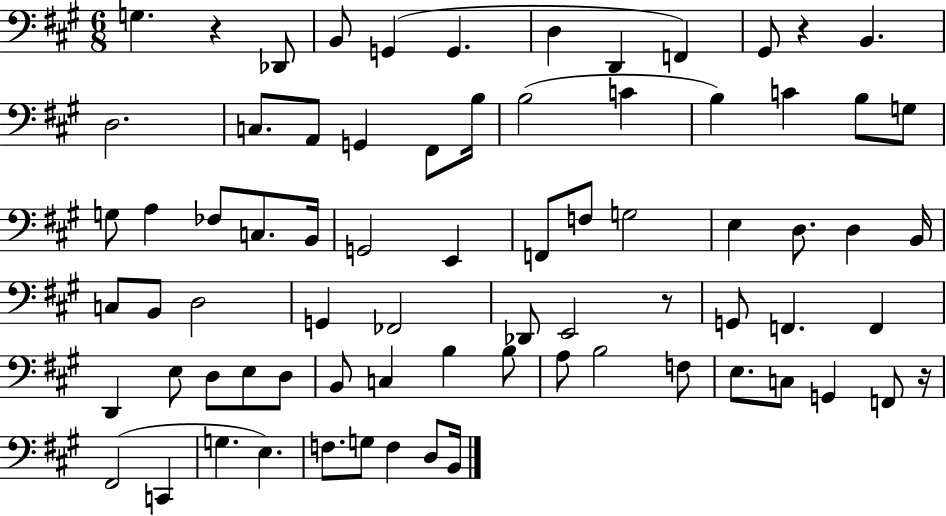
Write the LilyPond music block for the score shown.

{
  \clef bass
  \numericTimeSignature
  \time 6/8
  \key a \major
  g4. r4 des,8 | b,8 g,4( g,4. | d4 d,4 f,4) | gis,8 r4 b,4. | \break d2. | c8. a,8 g,4 fis,8 b16 | b2( c'4 | b4) c'4 b8 g8 | \break g8 a4 fes8 c8. b,16 | g,2 e,4 | f,8 f8 g2 | e4 d8. d4 b,16 | \break c8 b,8 d2 | g,4 fes,2 | des,8 e,2 r8 | g,8 f,4. f,4 | \break d,4 e8 d8 e8 d8 | b,8 c4 b4 b8 | a8 b2 f8 | e8. c8 g,4 f,8 r16 | \break fis,2( c,4 | g4. e4.) | f8. g8 f4 d8 b,16 | \bar "|."
}